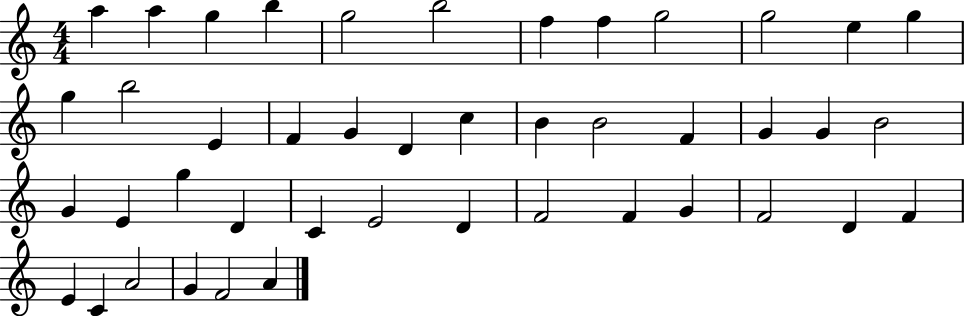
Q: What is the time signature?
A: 4/4